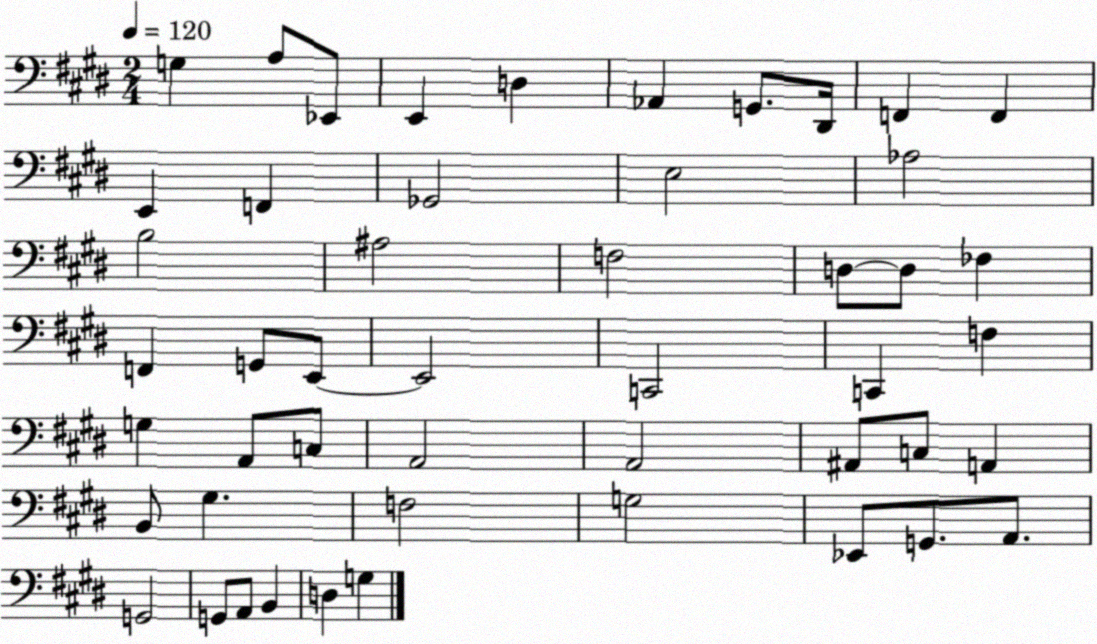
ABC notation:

X:1
T:
M:2/4
L:1/8
Q:1/4=120
K:E clef=bass
=G,2 A, _E,, | E,,2 =D,2 | _A,,2 =G,,3/2 D,,/2 | =F,,2 =F,,2 |
E,,2 =F,,2 | _G,,4 | E,4 | _A,4 |
B,4 | ^A,4 | =F,4 | =D,- =D, _F,2 |
=F,,2 =G,, E,,- | E,,4 | =C,,4 | =C,,2 =F,2 |
=G,2 A,, =C, | A,,4 | A,,4 | ^A,, =C, =A,,2 |
B,, G,3 | =F,4 | =G,4 | _E,, =G,,3/2 A,,3/2 |
=G,,4 | =G,, A,, B,,2 | =D,2 =G,2 |]